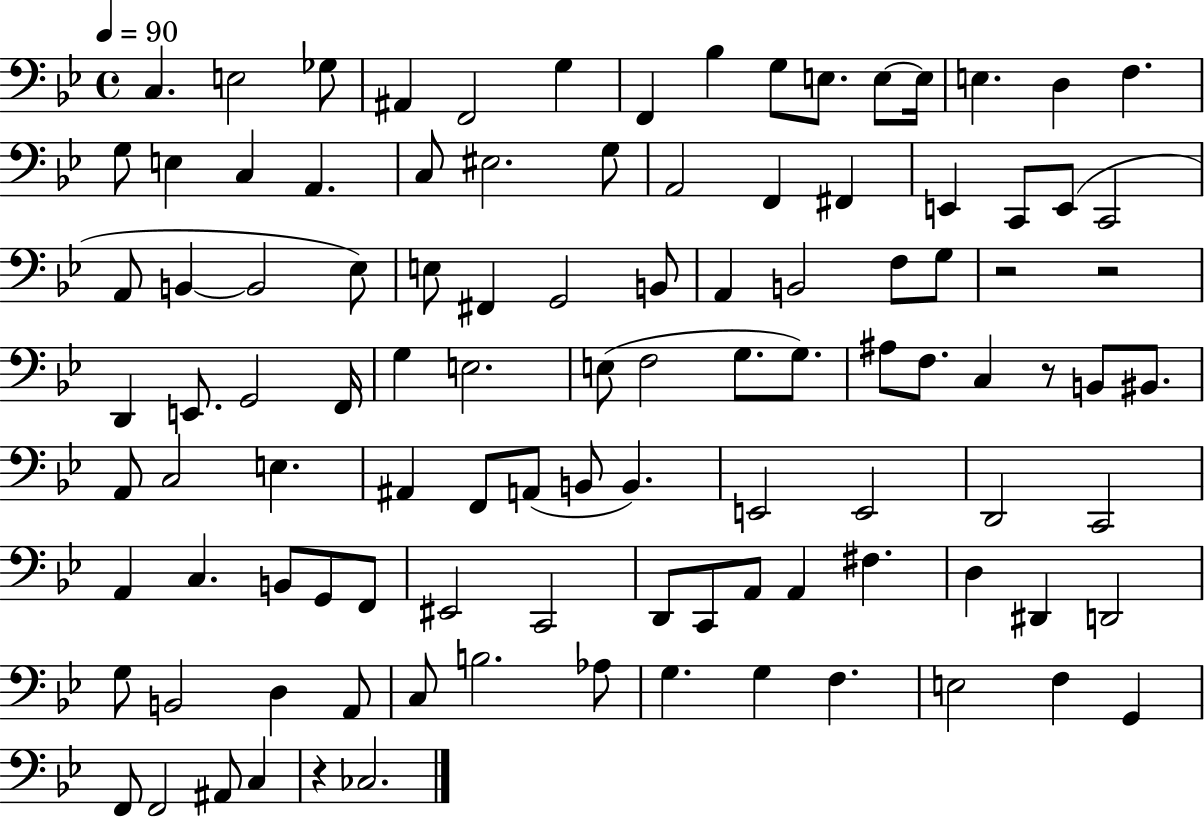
X:1
T:
M:C
L:1/8
Q:1/4=90
K:Bb clef=bass
C,3 =E,4 _G, | ^A,,2 F,,4 G,2 | F,,2 B,2 G, =E,3/2 =E,- =E,/2 | =E,3 D,2 F,3 |
G, =E,2 C,2 A,,3 | C, ^E,6 G, | A,,4 F,,2 ^F,,2 | =E,,2 C,, (=E,, C,,4 |
A,, =B,,2- =B,,4 E,) | =E, ^F,,2 G,,4 =B,, | A,,2 =B,,4 F, G, | z4 z4 |
D,,2 =E,,3/2 G,,4 F,,/2 | G,2 =E,6 | (=E, F,4 G,3/2 G,3/2) | ^A, F,3/2 C,2 z =B,, ^B,,3/2 |
A,, C,4 =E,3 | ^A,,2 F,, (=A,, =B,, =B,,3) | =E,,4 =E,,4 | D,,4 C,,4 |
A,,2 C,3 =B,, G,, F,, | ^E,,4 C,,4 | D,, C,, A,, A,,2 ^F,3 | D,2 ^D,,2 =D,,4 |
G, =B,,4 D,2 A,, | C, =B,6 _A, | G,3 G,2 F,3 | =E,4 F,2 G,,2 |
F,, F,,4 ^A,, C,2 | z2 _C,6 |]